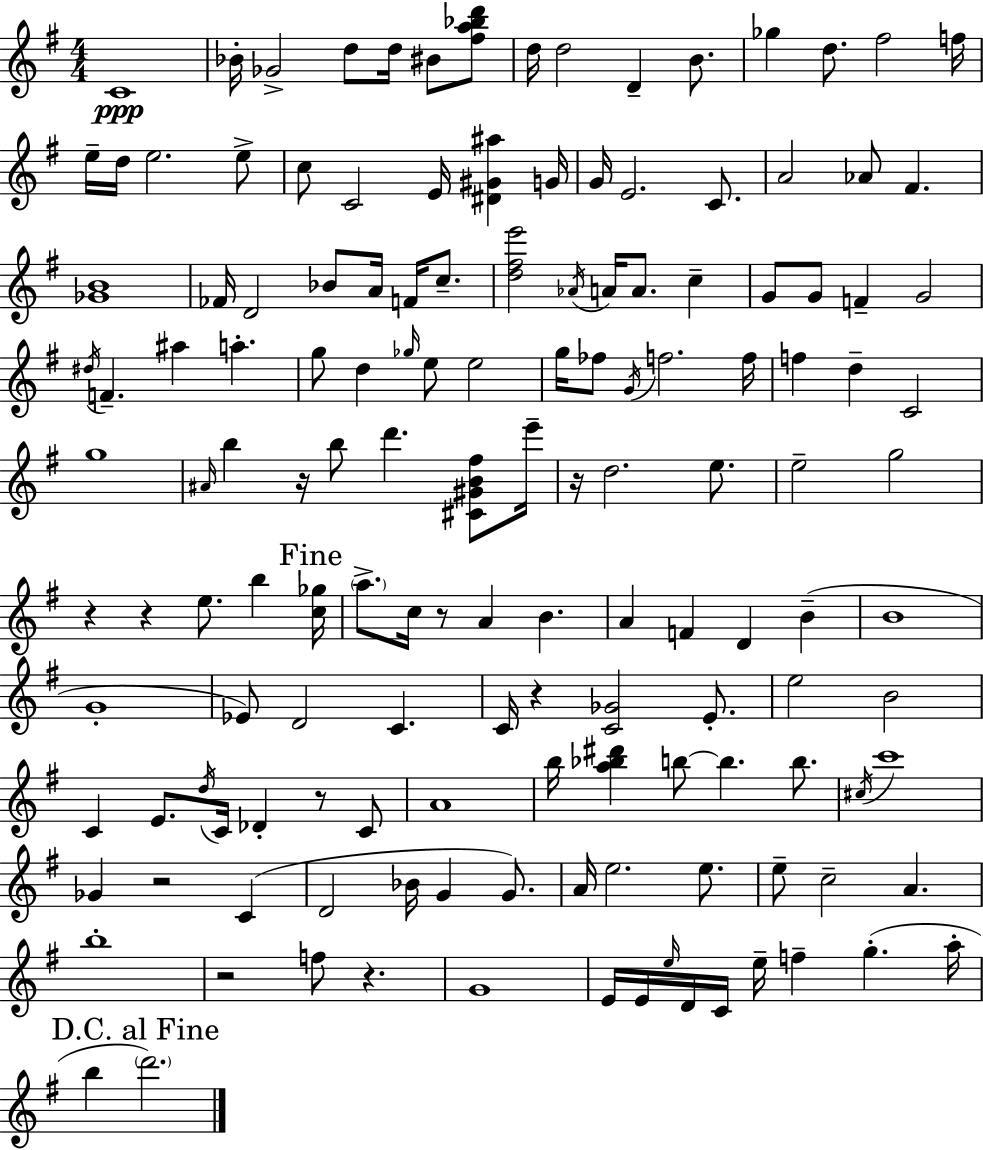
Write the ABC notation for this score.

X:1
T:
M:4/4
L:1/8
K:G
!ppp!C8 | ._B/2 !accent!_G4 d d/2 ^B [fa_bd'] | d/2 d4 !tenuto!D2 B3/2 | _g2 d3/2 f4 =f/2 |
!tenuto!e/2 d/2 e6 !accent!e | c C4 E/2 [^D^G^a]2 =G/2 | G/2 E6 C3/2 | A4 _A F3 |
[_GB]8 | _F/2 D4 _B A/2 =F/2 !tenuto!c3/2 | [dfe']4 {/_A/2} =A/2 =A3/2 !tenuto!c2 | G G !tenuto!=F2 G4 |
{/^d/2} !tenuto!=F3 ^a2 .=a3 | g d2 {_g/2} e e4 | g/2 _f {/G/2} =f6 =f/2 | =f2 !tenuto!d2 C4 |
g8 | {^A/2} b2 z/2 b d'3 [^C^GBf] !tenuto!e'/2 | z/2 d6 e3/2 | !tenuto!e4 g4 |
z2 z2 e3/2 b2 [c_g]/2 "^Fine"| !accent!a3/2 c/2 z A2 B3 | A2 =F2 D2 (!tenuto!B2 | B8 |
.G8 | _E) D4 C3 | C/2 z2 [C_G]4 .E3/2 | e4 B4 |
C2 E3/2 {/d/2} C/2 ._D2 z C | A8 | b/2 [a_b^d']2 =b- =b3 =b3/2 | {/^c/2} =c'8 |
_G2 z4 (C2 | D4 _B/2 G2 G3/2) | A/2 e6 e3/2 | !tenuto!e !tenuto!c4 A3 |
.b8 | z4 =f z3 | G8 | E/2 E/2 {e/2} D/2 C/2 !tenuto!e/2 !tenuto!=f2 (.g3 .a/2 |
b2 d'6) "^D.C. al Fine"|]